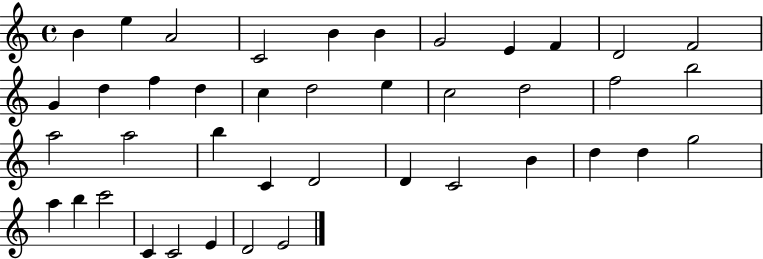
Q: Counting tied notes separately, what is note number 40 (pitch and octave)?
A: D4